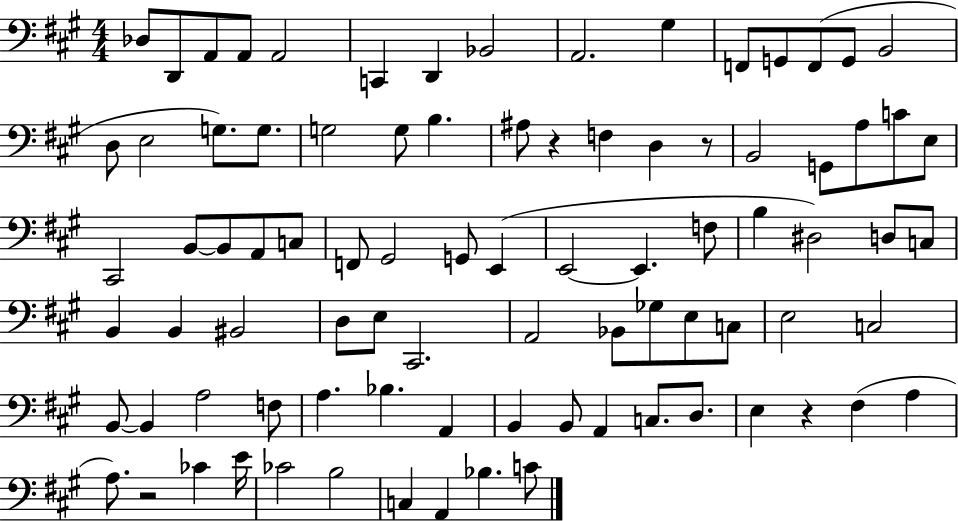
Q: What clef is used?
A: bass